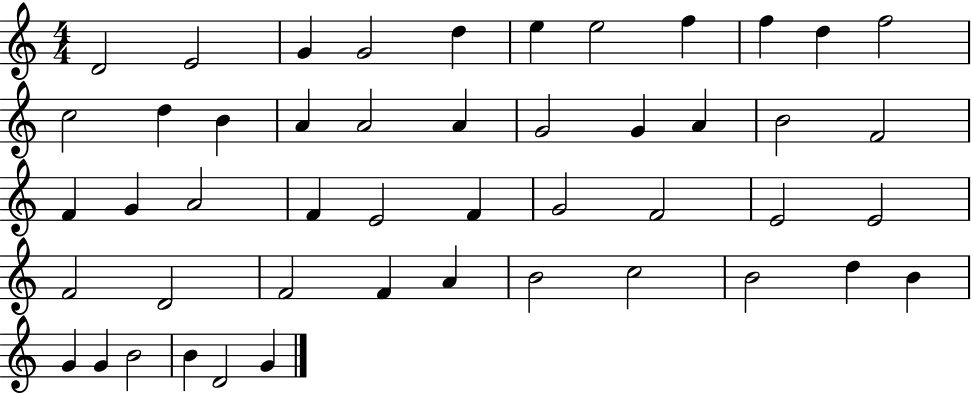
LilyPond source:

{
  \clef treble
  \numericTimeSignature
  \time 4/4
  \key c \major
  d'2 e'2 | g'4 g'2 d''4 | e''4 e''2 f''4 | f''4 d''4 f''2 | \break c''2 d''4 b'4 | a'4 a'2 a'4 | g'2 g'4 a'4 | b'2 f'2 | \break f'4 g'4 a'2 | f'4 e'2 f'4 | g'2 f'2 | e'2 e'2 | \break f'2 d'2 | f'2 f'4 a'4 | b'2 c''2 | b'2 d''4 b'4 | \break g'4 g'4 b'2 | b'4 d'2 g'4 | \bar "|."
}